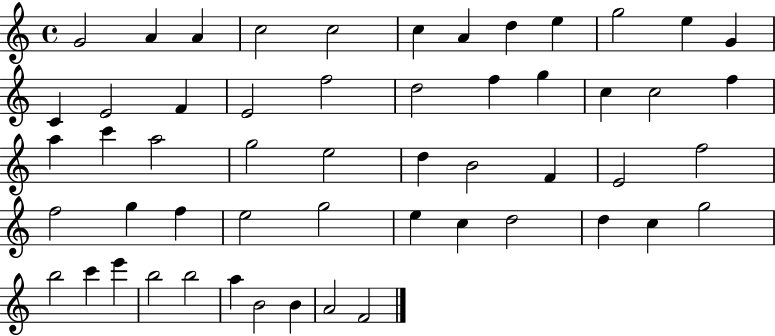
G4/h A4/q A4/q C5/h C5/h C5/q A4/q D5/q E5/q G5/h E5/q G4/q C4/q E4/h F4/q E4/h F5/h D5/h F5/q G5/q C5/q C5/h F5/q A5/q C6/q A5/h G5/h E5/h D5/q B4/h F4/q E4/h F5/h F5/h G5/q F5/q E5/h G5/h E5/q C5/q D5/h D5/q C5/q G5/h B5/h C6/q E6/q B5/h B5/h A5/q B4/h B4/q A4/h F4/h